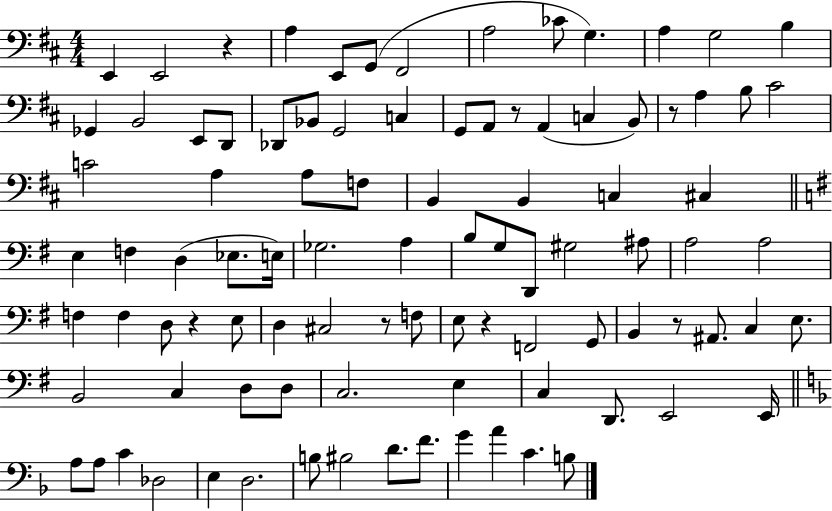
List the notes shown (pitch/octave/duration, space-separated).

E2/q E2/h R/q A3/q E2/e G2/e F#2/h A3/h Cb4/e G3/q. A3/q G3/h B3/q Gb2/q B2/h E2/e D2/e Db2/e Bb2/e G2/h C3/q G2/e A2/e R/e A2/q C3/q B2/e R/e A3/q B3/e C#4/h C4/h A3/q A3/e F3/e B2/q B2/q C3/q C#3/q E3/q F3/q D3/q Eb3/e. E3/s Gb3/h. A3/q B3/e G3/e D2/e G#3/h A#3/e A3/h A3/h F3/q F3/q D3/e R/q E3/e D3/q C#3/h R/e F3/e E3/e R/q F2/h G2/e B2/q R/e A#2/e. C3/q E3/e. B2/h C3/q D3/e D3/e C3/h. E3/q C3/q D2/e. E2/h E2/s A3/e A3/e C4/q Db3/h E3/q D3/h. B3/e B#3/h D4/e. F4/e. G4/q A4/q C4/q. B3/e